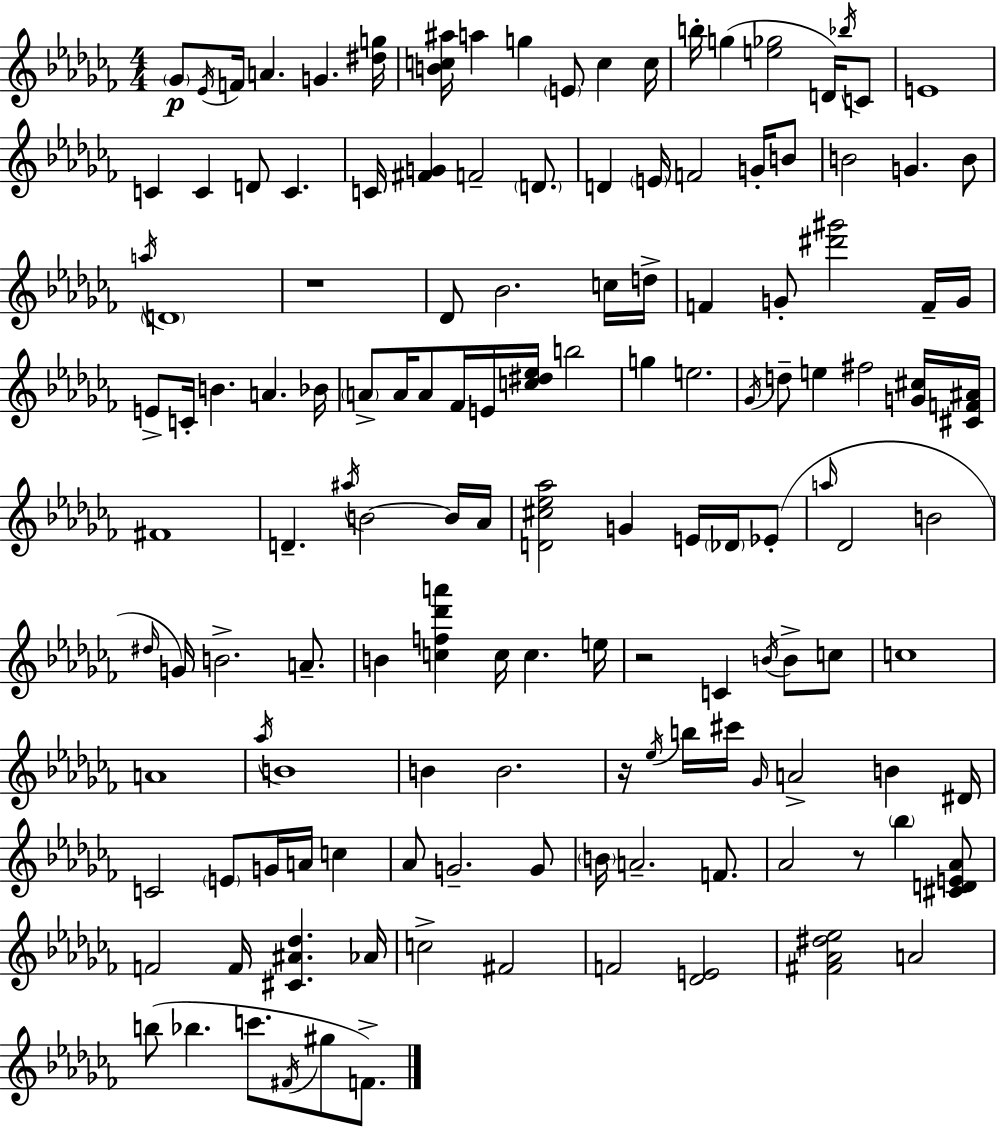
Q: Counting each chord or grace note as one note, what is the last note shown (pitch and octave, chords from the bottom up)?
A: F4